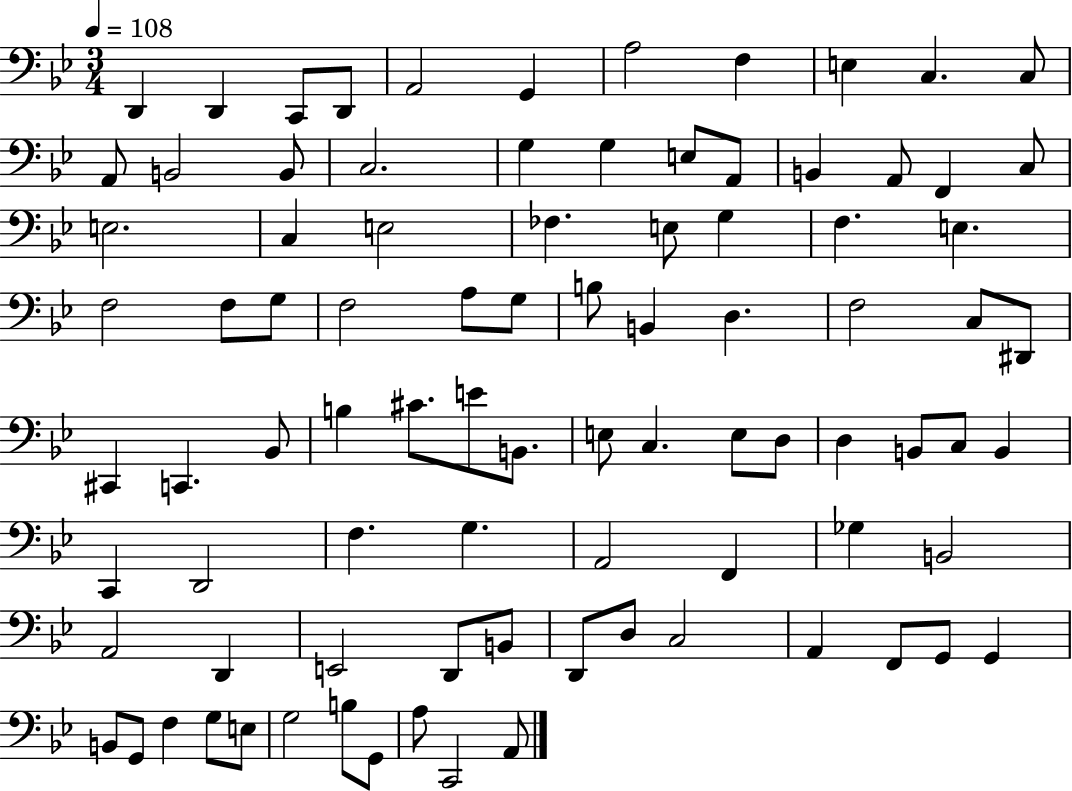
{
  \clef bass
  \numericTimeSignature
  \time 3/4
  \key bes \major
  \tempo 4 = 108
  d,4 d,4 c,8 d,8 | a,2 g,4 | a2 f4 | e4 c4. c8 | \break a,8 b,2 b,8 | c2. | g4 g4 e8 a,8 | b,4 a,8 f,4 c8 | \break e2. | c4 e2 | fes4. e8 g4 | f4. e4. | \break f2 f8 g8 | f2 a8 g8 | b8 b,4 d4. | f2 c8 dis,8 | \break cis,4 c,4. bes,8 | b4 cis'8. e'8 b,8. | e8 c4. e8 d8 | d4 b,8 c8 b,4 | \break c,4 d,2 | f4. g4. | a,2 f,4 | ges4 b,2 | \break a,2 d,4 | e,2 d,8 b,8 | d,8 d8 c2 | a,4 f,8 g,8 g,4 | \break b,8 g,8 f4 g8 e8 | g2 b8 g,8 | a8 c,2 a,8 | \bar "|."
}